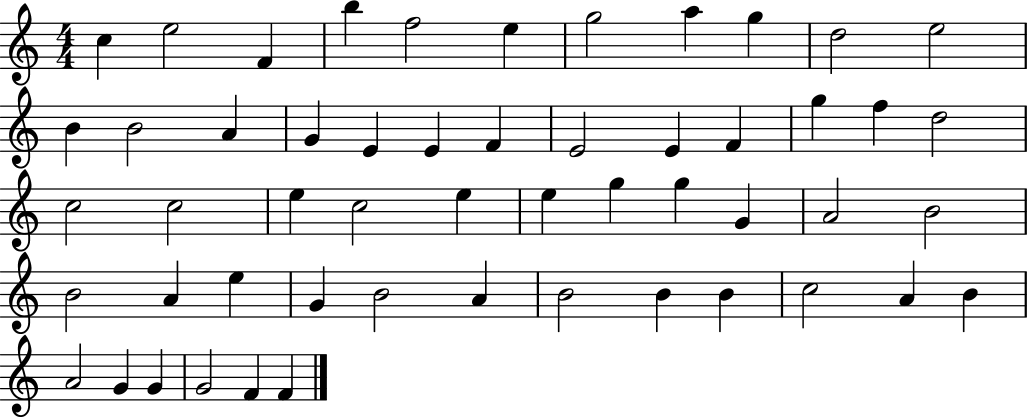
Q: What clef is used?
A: treble